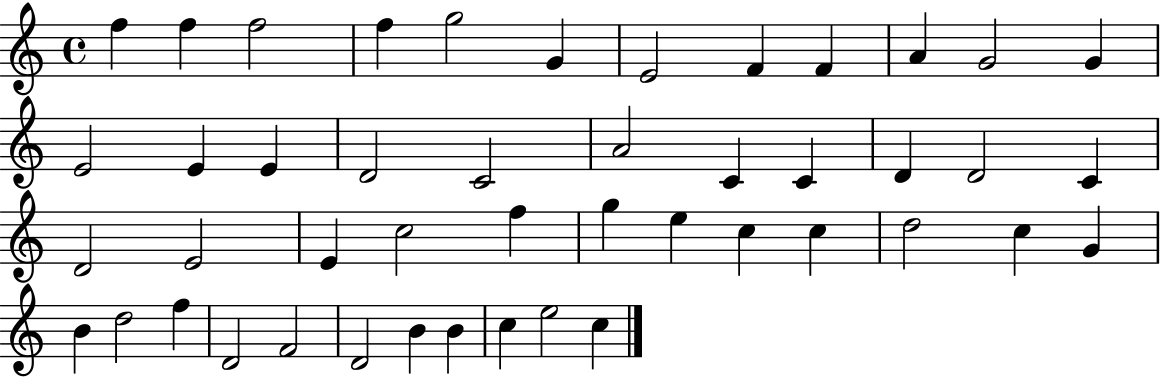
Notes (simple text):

F5/q F5/q F5/h F5/q G5/h G4/q E4/h F4/q F4/q A4/q G4/h G4/q E4/h E4/q E4/q D4/h C4/h A4/h C4/q C4/q D4/q D4/h C4/q D4/h E4/h E4/q C5/h F5/q G5/q E5/q C5/q C5/q D5/h C5/q G4/q B4/q D5/h F5/q D4/h F4/h D4/h B4/q B4/q C5/q E5/h C5/q